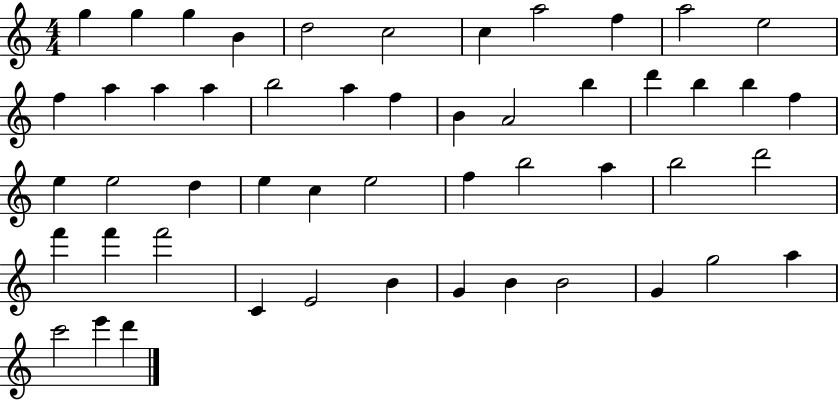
X:1
T:
M:4/4
L:1/8
K:C
g2 g2 g2 B2 | d4 c4 | c2 a4 f2 | a4 e4 |
f2 a2 a2 a2 | b4 a2 f2 | B2 A4 b2 | d'2 b2 b2 f2 |
e2 e4 d2 | e2 c2 e4 | f2 b4 a2 | b4 d'4 |
f'2 f'2 f'4 | C2 E4 B2 | G2 B2 B4 | G2 g4 a2 |
c'4 e'2 d'2 |]